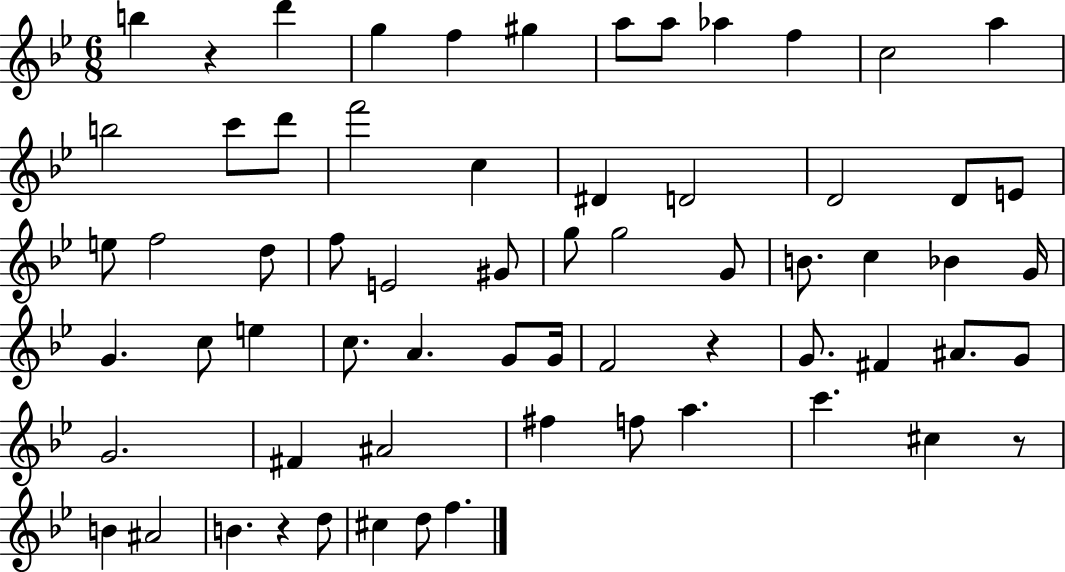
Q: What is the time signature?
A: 6/8